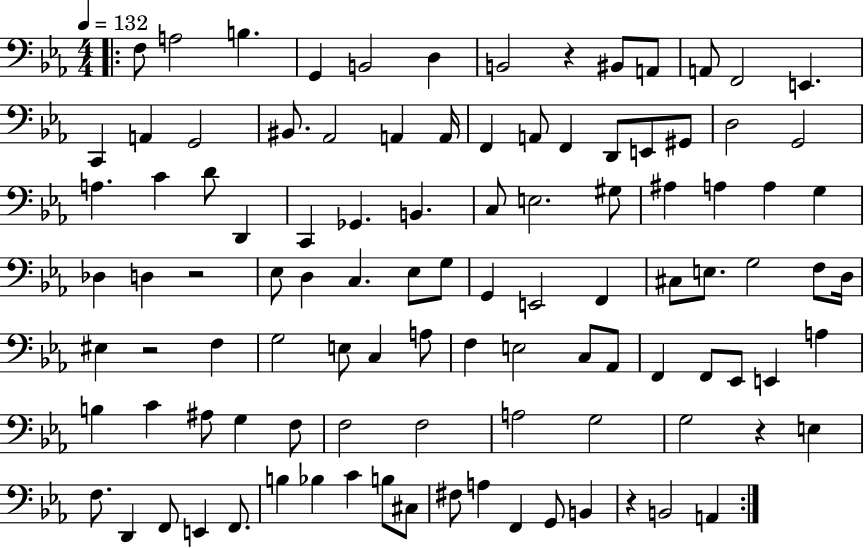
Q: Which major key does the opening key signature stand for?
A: Eb major